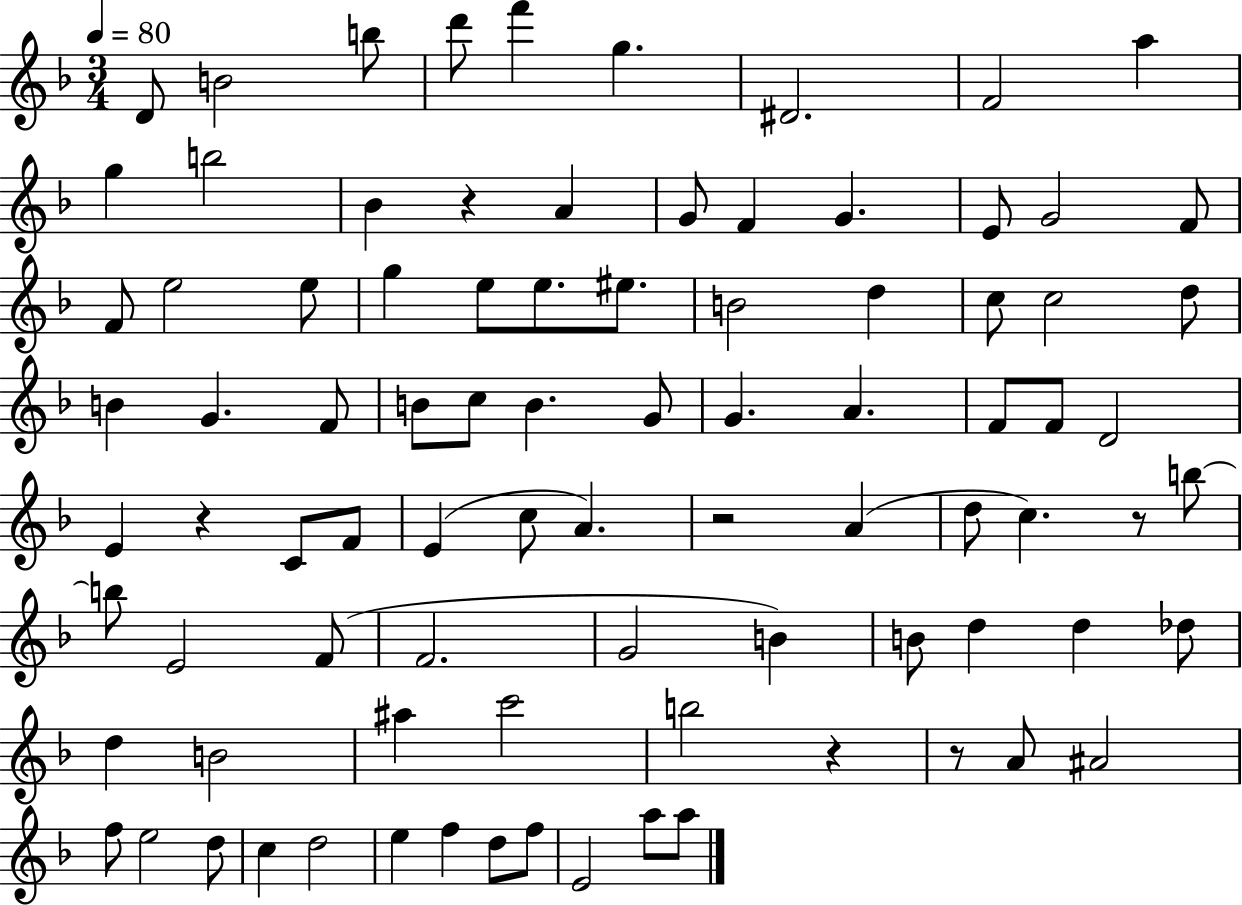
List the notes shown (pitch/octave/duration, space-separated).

D4/e B4/h B5/e D6/e F6/q G5/q. D#4/h. F4/h A5/q G5/q B5/h Bb4/q R/q A4/q G4/e F4/q G4/q. E4/e G4/h F4/e F4/e E5/h E5/e G5/q E5/e E5/e. E#5/e. B4/h D5/q C5/e C5/h D5/e B4/q G4/q. F4/e B4/e C5/e B4/q. G4/e G4/q. A4/q. F4/e F4/e D4/h E4/q R/q C4/e F4/e E4/q C5/e A4/q. R/h A4/q D5/e C5/q. R/e B5/e B5/e E4/h F4/e F4/h. G4/h B4/q B4/e D5/q D5/q Db5/e D5/q B4/h A#5/q C6/h B5/h R/q R/e A4/e A#4/h F5/e E5/h D5/e C5/q D5/h E5/q F5/q D5/e F5/e E4/h A5/e A5/e